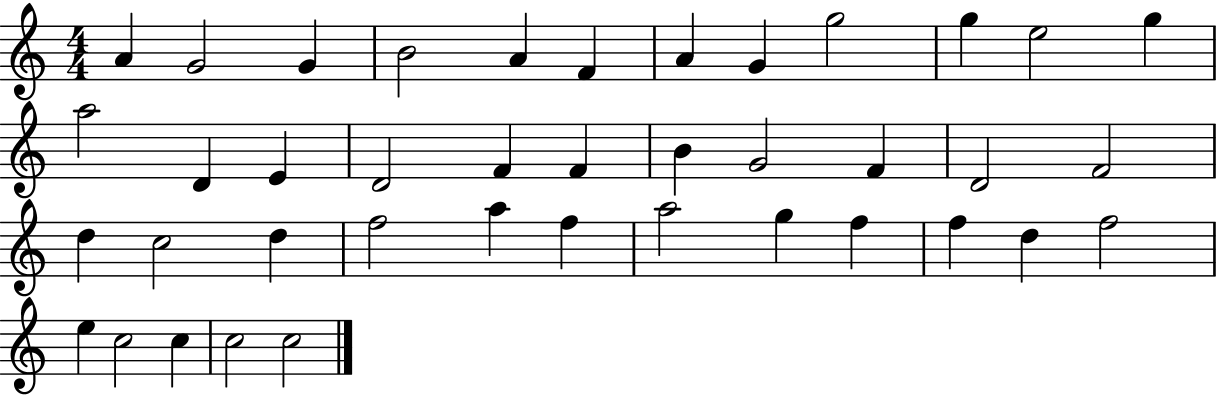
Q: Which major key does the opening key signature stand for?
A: C major